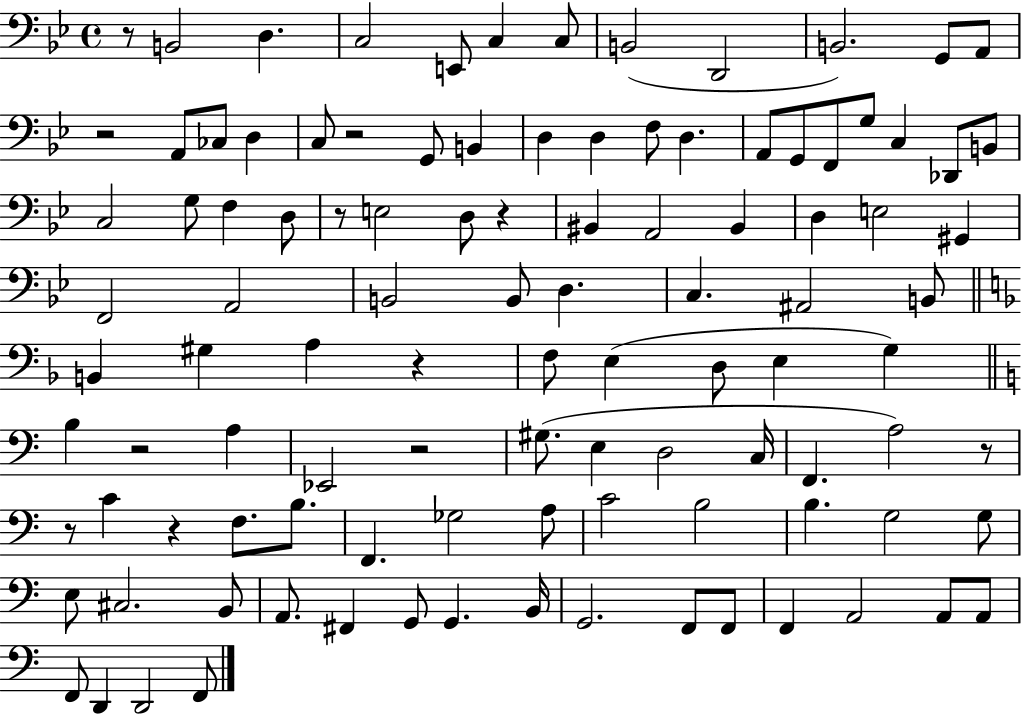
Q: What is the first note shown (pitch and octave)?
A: B2